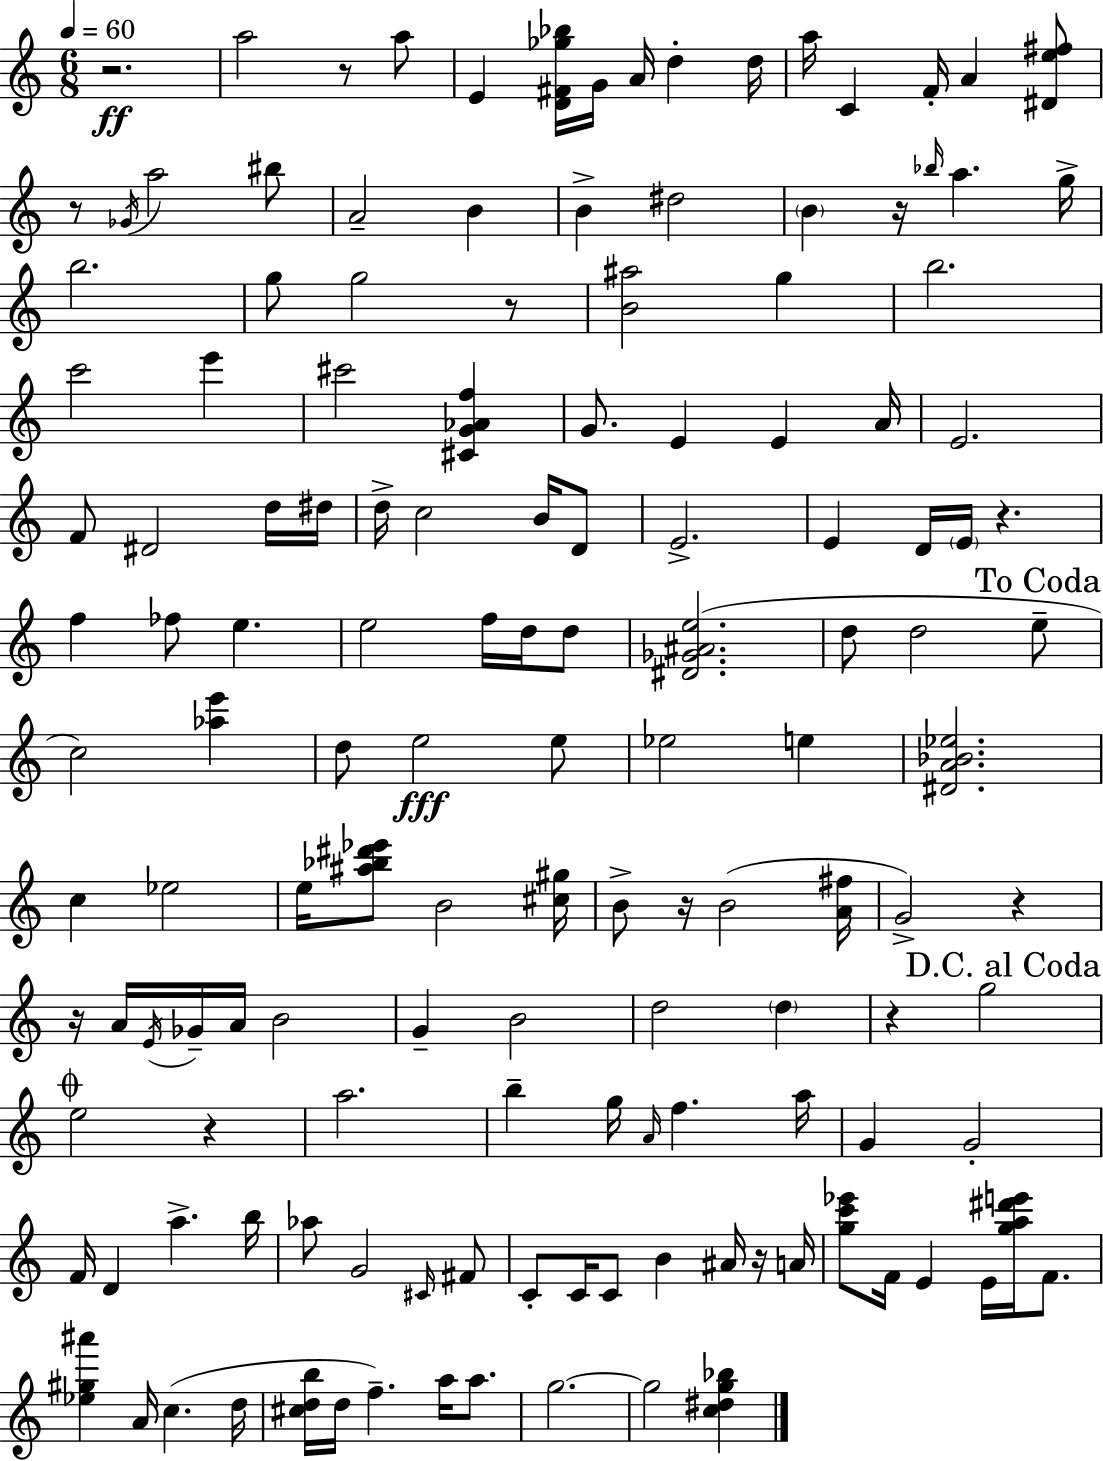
R/h. A5/h R/e A5/e E4/q [D4,F#4,Gb5,Bb5]/s G4/s A4/s D5/q D5/s A5/s C4/q F4/s A4/q [D#4,E5,F#5]/e R/e {Gb4/s} A5/h B#5/e A4/h B4/q B4/q D#5/h B4/q R/s {Bb5/s} A5/q. G5/s B5/h. G5/e G5/h R/e [B4,A#5]/h G5/q B5/h. C6/h E6/q C#6/h [C#4,G4,Ab4,F5]/q G4/e. E4/q E4/q A4/s E4/h. F4/e D#4/h D5/s D#5/s D5/s C5/h B4/s D4/e E4/h. E4/q D4/s E4/s R/q. F5/q Fb5/e E5/q. E5/h F5/s D5/s D5/e [D#4,Gb4,A#4,E5]/h. D5/e D5/h E5/e C5/h [Ab5,E6]/q D5/e E5/h E5/e Eb5/h E5/q [D#4,A4,Bb4,Eb5]/h. C5/q Eb5/h E5/s [A#5,Bb5,D#6,Eb6]/e B4/h [C#5,G#5]/s B4/e R/s B4/h [A4,F#5]/s G4/h R/q R/s A4/s {E4/s} Gb4/s A4/s B4/h G4/q B4/h D5/h D5/q R/q G5/h E5/h R/q A5/h. B5/q G5/s {A4/s} F5/q. A5/s G4/q G4/h F4/s D4/q A5/q. B5/s Ab5/e G4/h {C#4/s} F#4/e C4/e C4/s C4/e B4/q A#4/s R/s A4/s [G5,C6,Eb6]/e F4/s E4/q E4/s [G5,A5,D#6,E6]/s F4/e. [Eb5,G#5,A#6]/q A4/s C5/q. D5/s [C#5,D5,B5]/s D5/s F5/q. A5/s A5/e. G5/h. G5/h [C5,D#5,G5,Bb5]/q